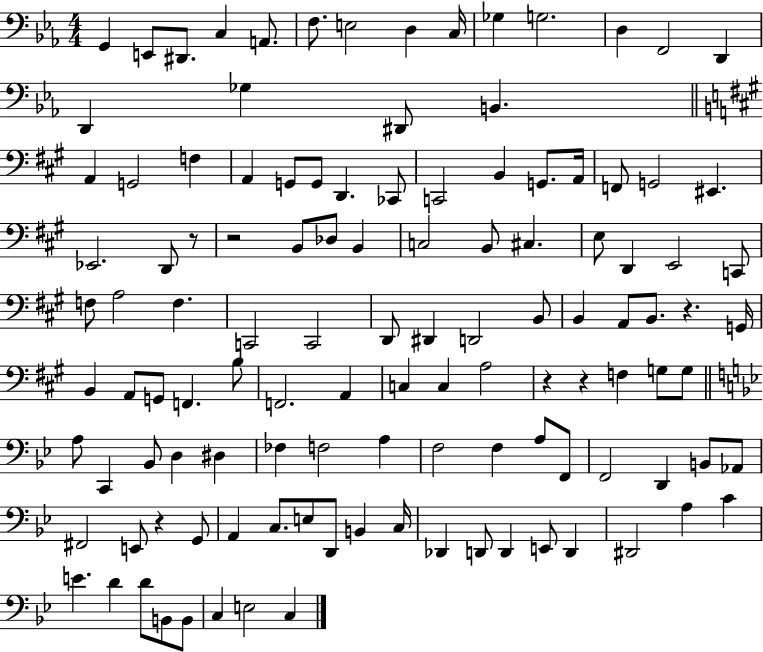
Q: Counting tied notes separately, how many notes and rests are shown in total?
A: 118